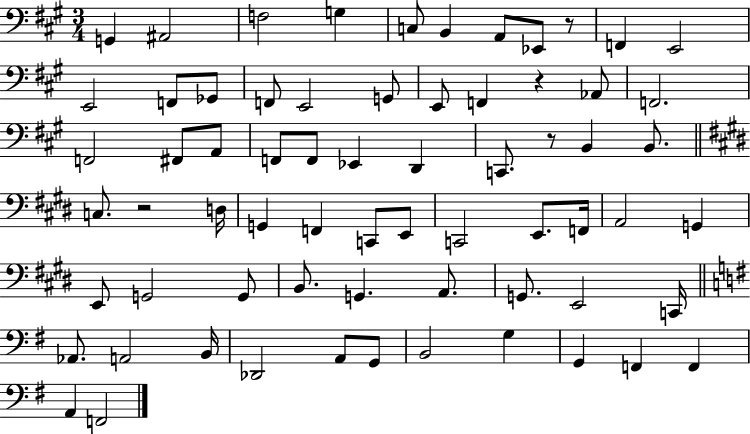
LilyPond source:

{
  \clef bass
  \numericTimeSignature
  \time 3/4
  \key a \major
  g,4 ais,2 | f2 g4 | c8 b,4 a,8 ees,8 r8 | f,4 e,2 | \break e,2 f,8 ges,8 | f,8 e,2 g,8 | e,8 f,4 r4 aes,8 | f,2. | \break f,2 fis,8 a,8 | f,8 f,8 ees,4 d,4 | c,8. r8 b,4 b,8. | \bar "||" \break \key e \major c8. r2 d16 | g,4 f,4 c,8 e,8 | c,2 e,8. f,16 | a,2 g,4 | \break e,8 g,2 g,8 | b,8. g,4. a,8. | g,8. e,2 c,16 | \bar "||" \break \key e \minor aes,8. a,2 b,16 | des,2 a,8 g,8 | b,2 g4 | g,4 f,4 f,4 | \break a,4 f,2 | \bar "|."
}